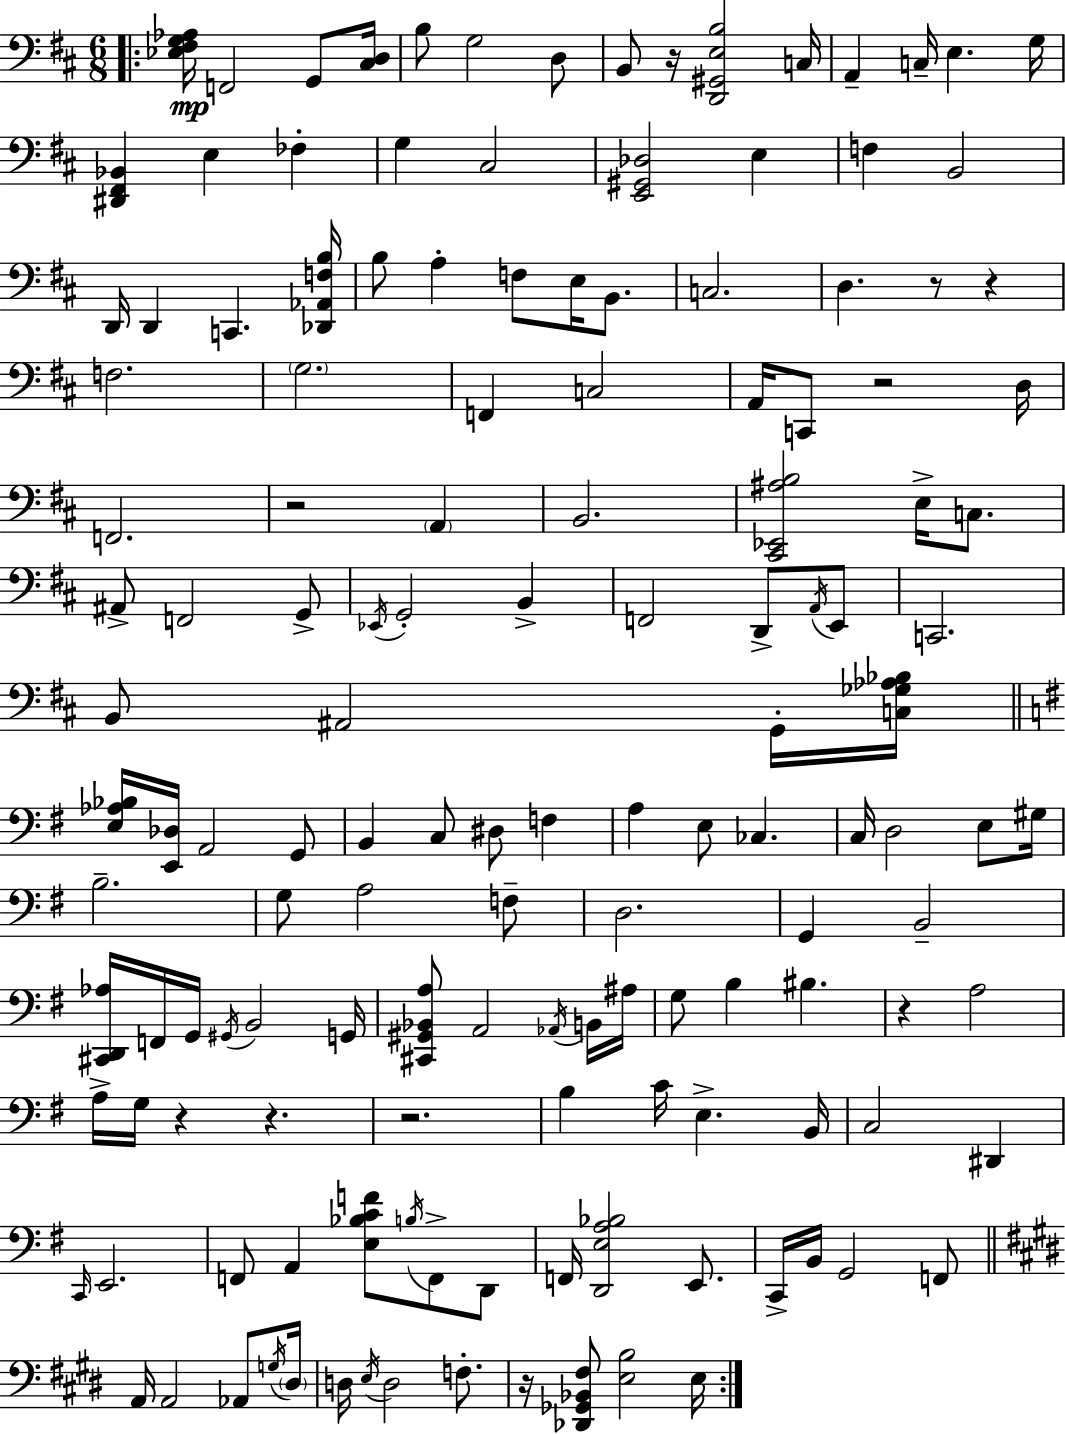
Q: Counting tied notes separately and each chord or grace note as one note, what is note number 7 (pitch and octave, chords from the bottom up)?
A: D3